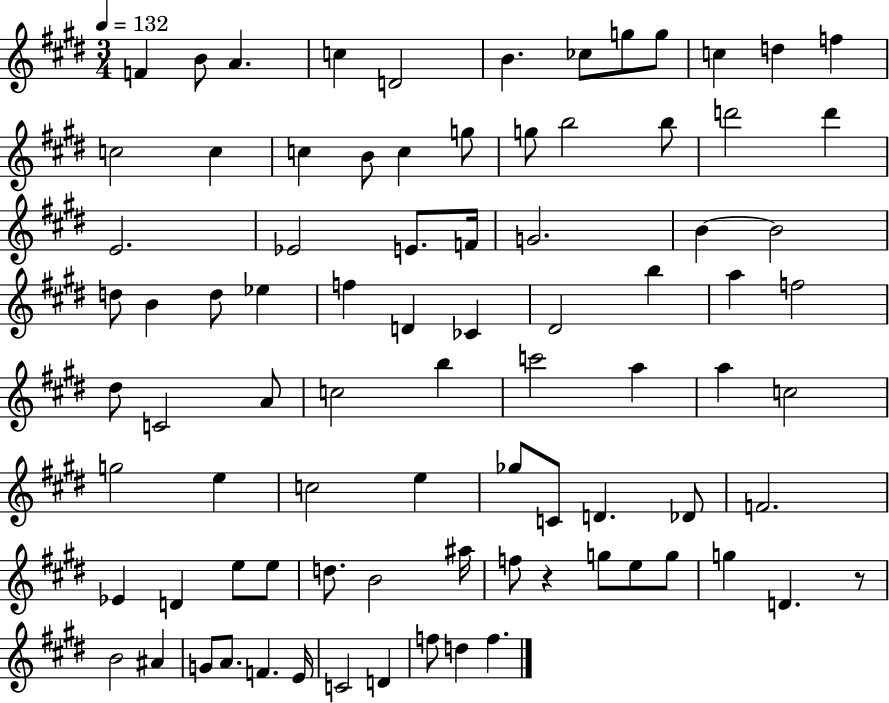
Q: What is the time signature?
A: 3/4